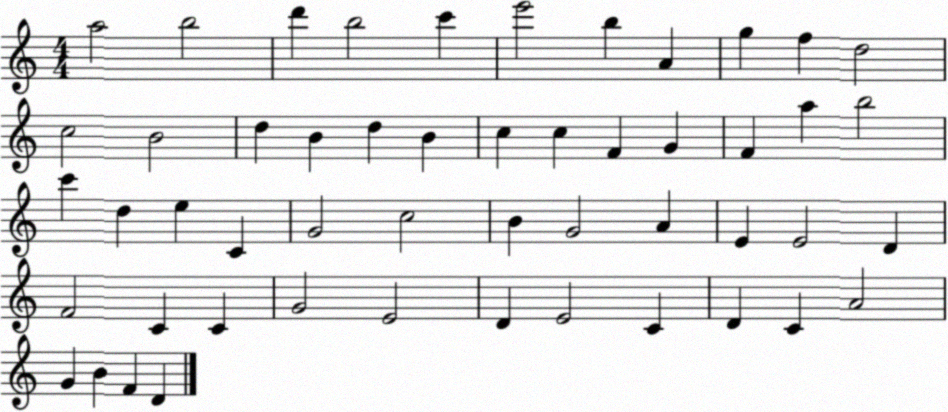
X:1
T:
M:4/4
L:1/8
K:C
a4 b4 | d'2 b4 c'2 | e'4 b2 A2 | g2 f2 d4 |
c4 B4 | d2 B2 d2 B2 | c2 c2 F2 G2 | F2 a2 b4 |
c'2 d2 e2 C2 | G4 c4 | B2 G4 A2 | E2 E4 D2 |
F4 C2 C2 | G4 E4 | D2 E4 C2 | D2 C2 A4 |
G2 B2 F2 D2 |]